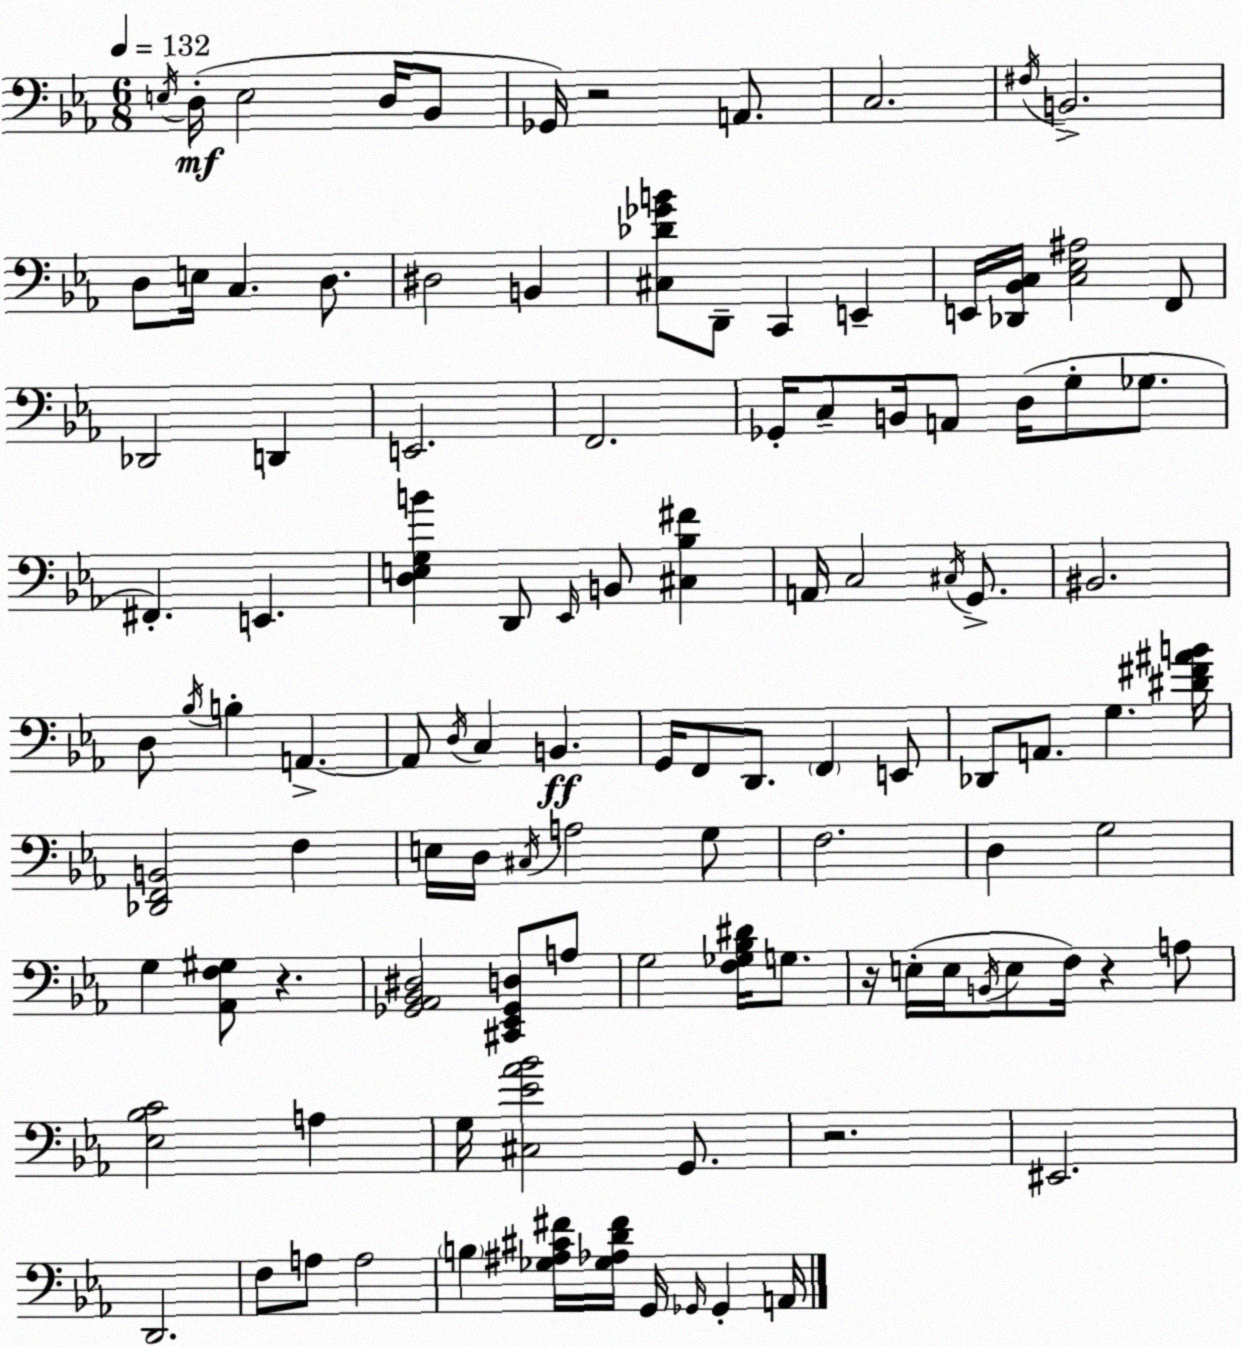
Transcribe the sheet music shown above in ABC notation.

X:1
T:
M:6/8
L:1/8
Q:1/4=132
K:Cm clef=bass
{/=E,/2} (!mf!.D,/2 =E,4 D,/2 B,, | _G,,/2) z4 =A,,3/2 | C,6 | {/^F,/2} !accent!=B,,6 |
D, =E,/2 C,3 D,3/2 | ^D,4 =B,,2 | [^C,_D_G=B] !tenuto!=D,, =C,,2 !tenuto!=E,,2 | =E,,/2 [_D,,B,,C,]/2 [C,_E,^A,]4 F,, |
_D,,4 =D,,2 | =E,,6 | F,,6 | ._G,,/2 !tenuto!C, =B,,/2 =A,, (D,/2 .=G, _G,3/2 |
.^F,,3) =E,,3 | [D,=E,G,=B]2 D,, {_E,,/2} =B,, [^C,_B,^F]2 | =A,,/2 C,4 {/^C,/2} !accent!G,,3/2 | ^B,,6 |
D, {/B,/2} .=B,2 !accent!=A,,3- | =A,, {/D,/2} C,2 !ff!=B,,3 | G,,/2 F,, D,,3/2 F,,2 =E,, | _D,, =A,,3/2 G,3 [^D^F^A=B]/2 |
[_D,,F,,=B,,]4 F,2 | =E,/2 D,/2 {/^C,/2} =A,4 G, | F,6 | D,2 G,4 |
G,2 [A,,F,^G,] z3 | [_G,,A,,B,,^D,]4 [^C,,E,,_G,,=D,] =A, | G,4 [F,_G,B,^D]/2 =G,3/2 | z/2 (.=E,/2 =E,/2 {/=B,,/2} =E, F,/2) z2 =A, |
[E,B,C]4 =A,2 | G,/2 [^C,EAB]4 G,,3/2 | z6 | ^E,,6 |
D,,6 | F, =A, =A,4 | =B,2 [_G,^A,^C^F]/2 [_G,_A,D^F]/2 =G,,/2 {_G,,/2} ._G,,2 =A,,/2 |]